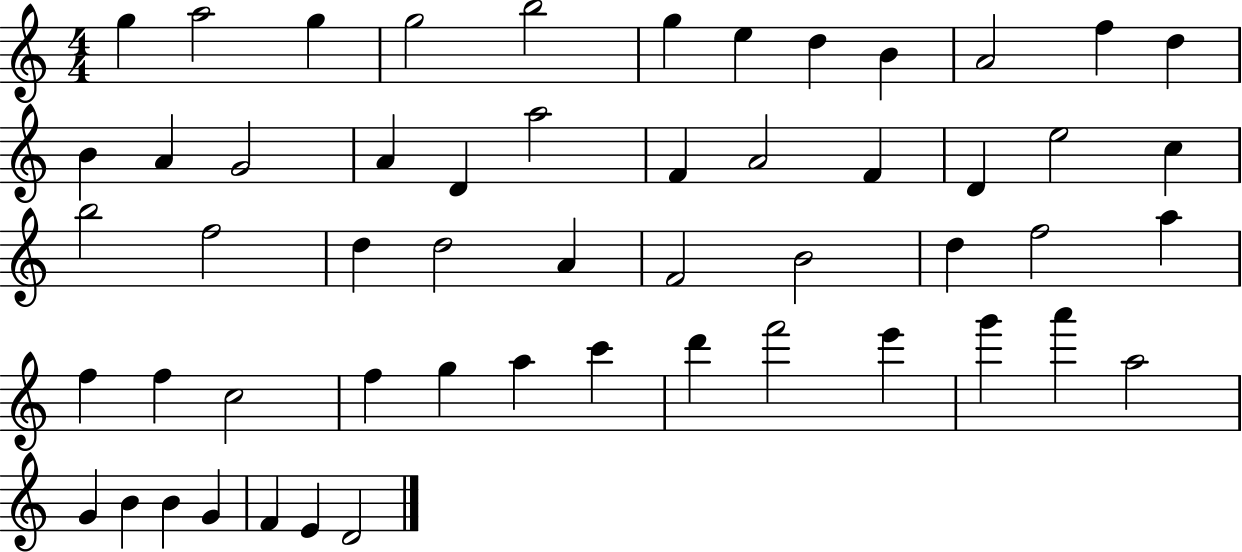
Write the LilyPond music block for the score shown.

{
  \clef treble
  \numericTimeSignature
  \time 4/4
  \key c \major
  g''4 a''2 g''4 | g''2 b''2 | g''4 e''4 d''4 b'4 | a'2 f''4 d''4 | \break b'4 a'4 g'2 | a'4 d'4 a''2 | f'4 a'2 f'4 | d'4 e''2 c''4 | \break b''2 f''2 | d''4 d''2 a'4 | f'2 b'2 | d''4 f''2 a''4 | \break f''4 f''4 c''2 | f''4 g''4 a''4 c'''4 | d'''4 f'''2 e'''4 | g'''4 a'''4 a''2 | \break g'4 b'4 b'4 g'4 | f'4 e'4 d'2 | \bar "|."
}